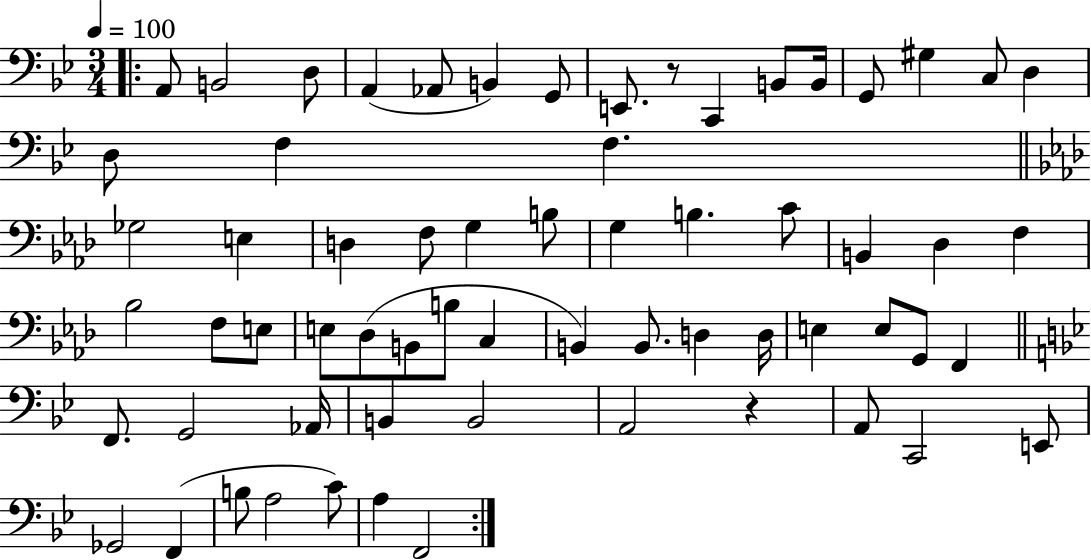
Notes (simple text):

A2/e B2/h D3/e A2/q Ab2/e B2/q G2/e E2/e. R/e C2/q B2/e B2/s G2/e G#3/q C3/e D3/q D3/e F3/q F3/q. Gb3/h E3/q D3/q F3/e G3/q B3/e G3/q B3/q. C4/e B2/q Db3/q F3/q Bb3/h F3/e E3/e E3/e Db3/e B2/e B3/e C3/q B2/q B2/e. D3/q D3/s E3/q E3/e G2/e F2/q F2/e. G2/h Ab2/s B2/q B2/h A2/h R/q A2/e C2/h E2/e Gb2/h F2/q B3/e A3/h C4/e A3/q F2/h